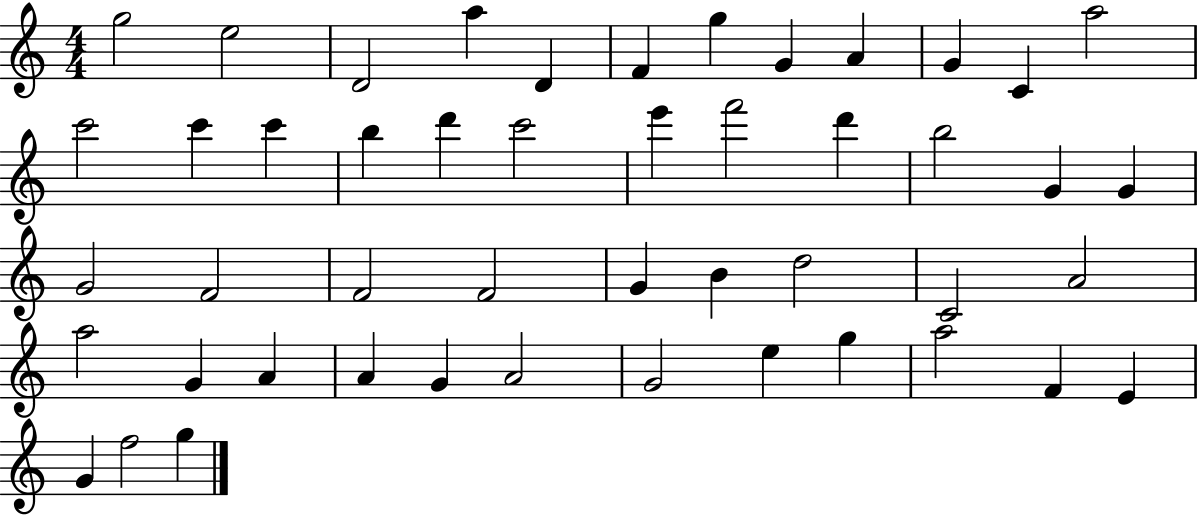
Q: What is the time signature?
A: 4/4